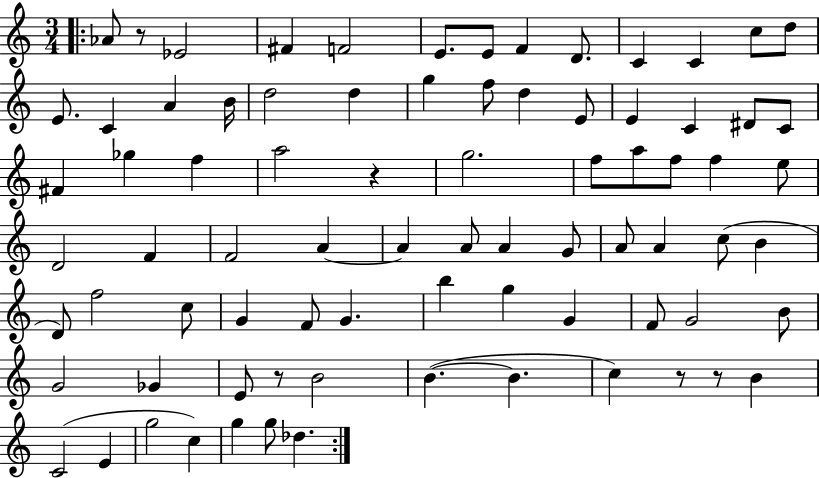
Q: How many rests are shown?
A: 5